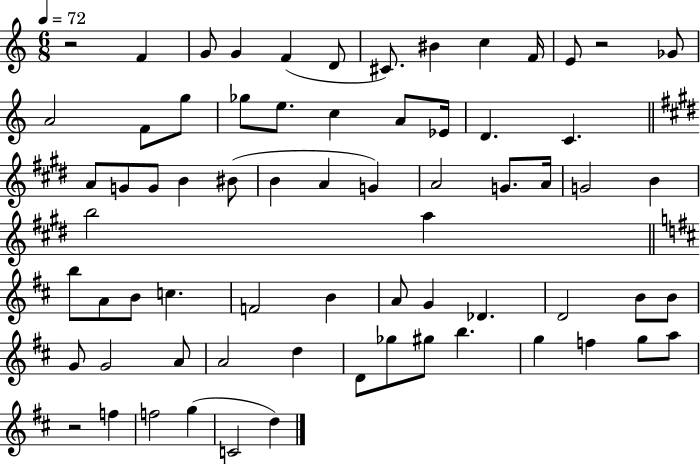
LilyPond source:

{
  \clef treble
  \numericTimeSignature
  \time 6/8
  \key c \major
  \tempo 4 = 72
  r2 f'4 | g'8 g'4 f'4( d'8 | cis'8.) bis'4 c''4 f'16 | e'8 r2 ges'8 | \break a'2 f'8 g''8 | ges''8 e''8. c''4 a'8 ees'16 | d'4. c'4. | \bar "||" \break \key e \major a'8 g'8 g'8 b'4 bis'8( | b'4 a'4 g'4) | a'2 g'8. a'16 | g'2 b'4 | \break b''2 a''4 | \bar "||" \break \key d \major b''8 a'8 b'8 c''4. | f'2 b'4 | a'8 g'4 des'4. | d'2 b'8 b'8 | \break g'8 g'2 a'8 | a'2 d''4 | d'8 ges''8 gis''8 b''4. | g''4 f''4 g''8 a''8 | \break r2 f''4 | f''2 g''4( | c'2 d''4) | \bar "|."
}